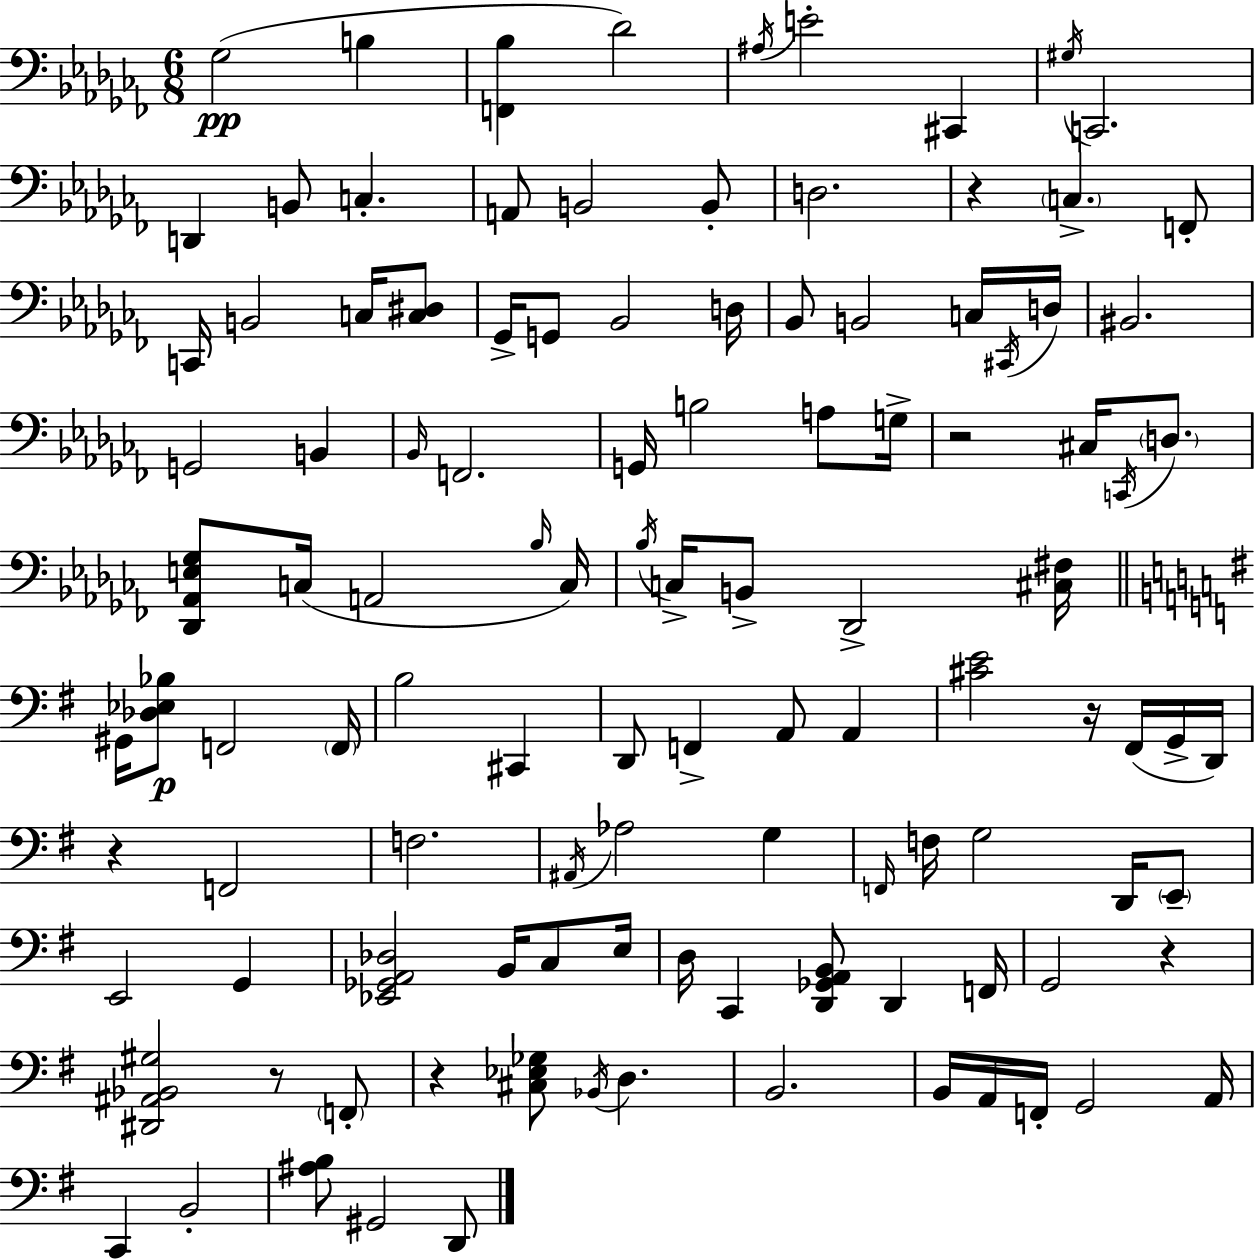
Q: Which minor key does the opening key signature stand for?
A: Ab minor